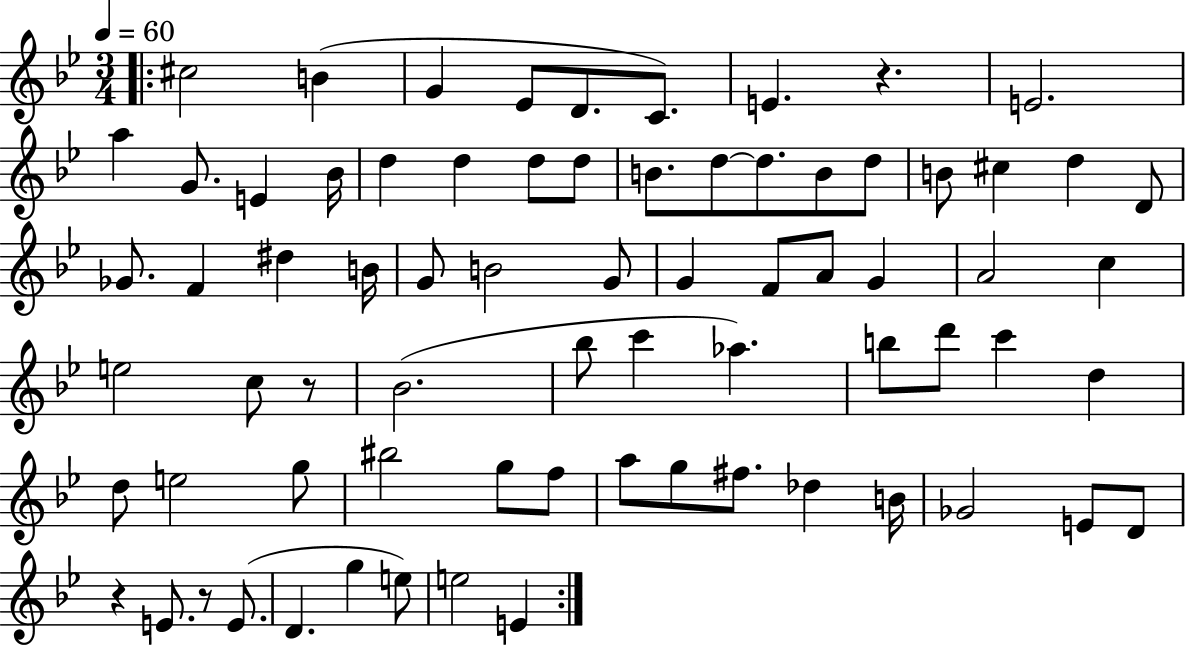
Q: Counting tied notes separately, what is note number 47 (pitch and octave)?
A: C6